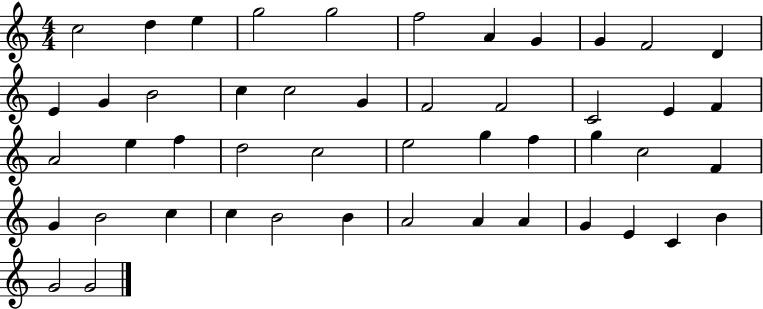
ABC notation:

X:1
T:
M:4/4
L:1/8
K:C
c4 d2 e2 | g4 g4 | f4 A2 G2 | G2 F4 D2 |
E2 G2 B4 | c2 c4 G2 | F4 F4 | C4 E2 F2 |
A4 e2 f2 | d4 c4 | e4 g2 f2 | g2 c4 F2 |
G2 B4 c2 | c2 B4 B2 | A4 A2 A2 | G2 E2 C2 B2 |
G4 G4 |]